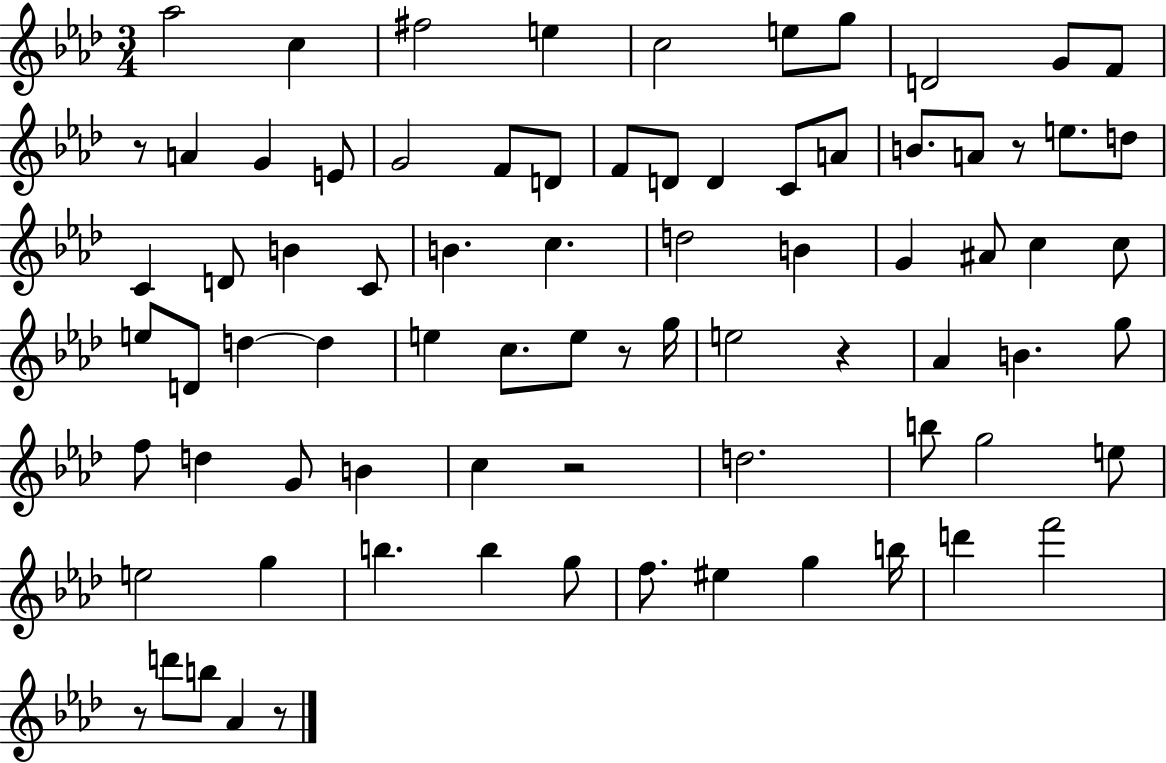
X:1
T:
M:3/4
L:1/8
K:Ab
a4 c2 | ^f4 =e2 | c4 =e g | =D4 G F |
z =A2 G2 =E | G4 F =D | F =D =D2 C =A | =B3/2 =A z =e3/2 =d |
C2 =D =B2 C | =B3 c3 | =d4 =B2 | G2 ^A c2 c |
=e =D =d2- =d2 | =e2 c3/2 =e z g/2 | =e4 z2 | A2 =B3 g |
f =d2 G =B2 | c2 z4 | =d6 | =b g4 =e |
=e4 g2 | =b3 =b2 g | f3/2 ^e2 g2 =b/2 | =d'2 f'4 |
z =d' =b A2 z |]